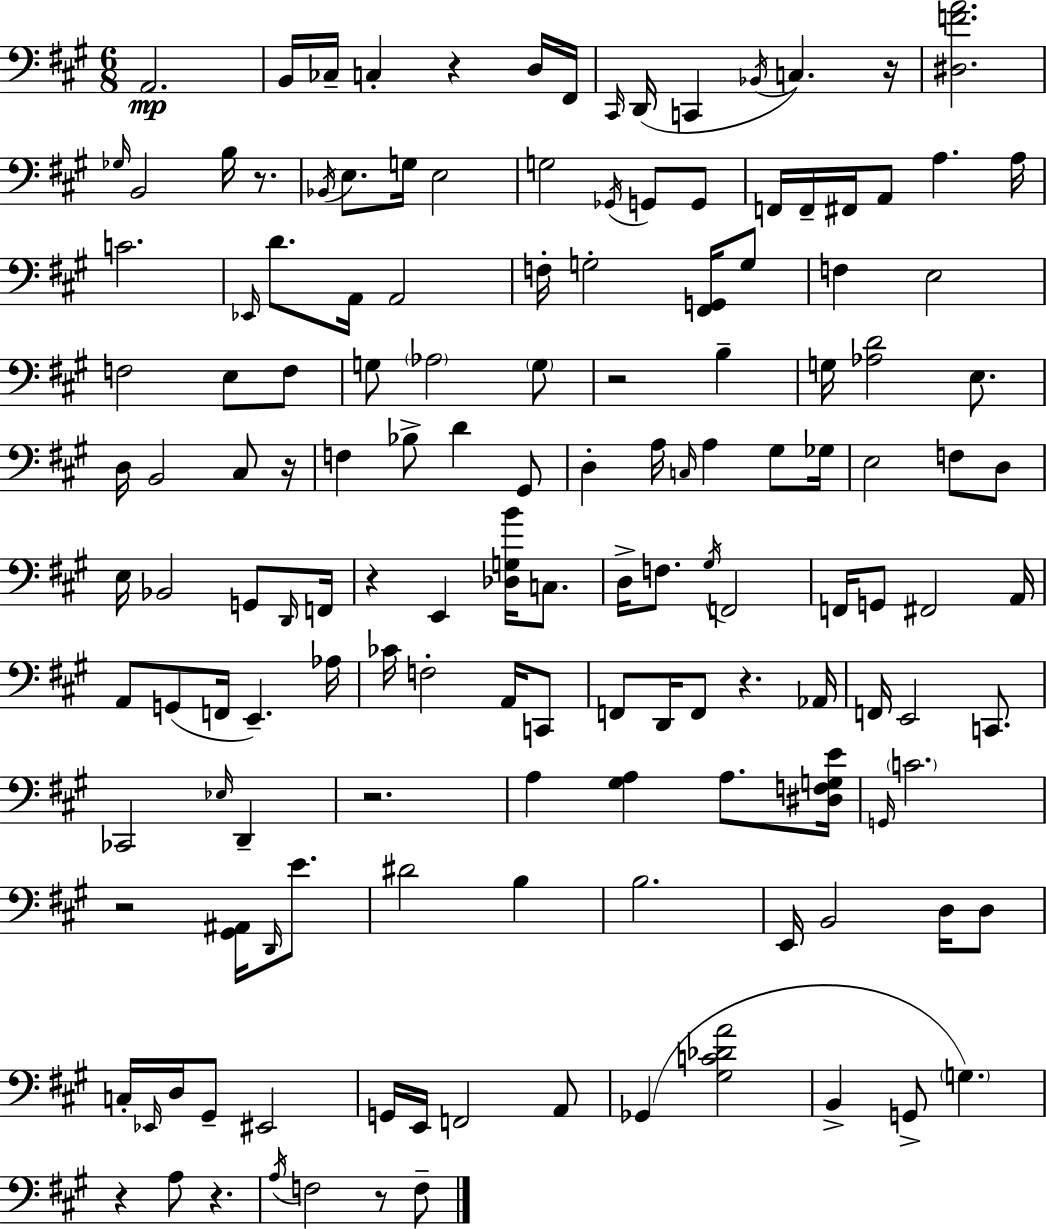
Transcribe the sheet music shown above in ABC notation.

X:1
T:
M:6/8
L:1/8
K:A clef=bass
!mp!A,,6 | B,,/2 !tenuto!_C,/2 .=C,2 z2 D,/2 F,,/2 | {C,,/2} (D,,/2 =C,,2 {/_B,,/2} =C,3) z/2 | [^D,=FA]6 |
{_G,/2} B,,4 B,/2 z3/2 | {/_B,,/2} E,3/2 =G,/2 E,4 | =G,4 {/_G,,/2} =G,, =G,, | =F,,/2 !tenuto!=F,,/2 ^F,,/2 A,, A,3 A,/2 |
=C6 | {_E,,/2} D3/2 A,,/2 A,,4 | .=F,/2 .=G,4 [^F,,=G,,]/2 =G, | =F,2 E,4 |
=F,4 E, =F, | =G, _A,4 =G, | z4 !tenuto!B,2 | =G,/2 [_A,D]4 E,3/2 |
D,/2 B,,4 C, z/2 | =F,2 !accent!_B, D2 G,, | .D,2 A,/2 {=C,/2} A,2 G, _G,/2 | E,4 =F, D, |
E,/2 _B,,4 =G,, {D,,/2} =F,,/2 | z2 E,,2 [_D,=G,B]/2 =C,3/2 | !accent!D,/2 =F,3/2 {/G,/2} =F,,4 | =F,,/2 =G,, ^F,,4 A,,/2 |
A,, (=G,, =F,,/2 !tenuto!E,,3) _A,/2 | _C/2 .=F,4 A,,/2 =C,, | =F,, D,,/2 =F,, z3 _A,,/2 | =F,,/2 E,,4 =C,,3/2 |
_C,,4 {_E,/2} !tenuto!D,,2 | z6 | A,2 [G,A,]2 A,3/2 [^D,=F,=G,E]/2 | {=G,,/2} =C6 |
z4 [G,,^A,,]/2 {D,,/2} E3/2 | ^D4 B,2 | B,6 | E,,/2 B,,4 D,/2 D, |
.=C,/2 {_E,,/2} D,/2 !tenuto!G,, ^E,,4 | =G,,/2 E,,/2 =F,,4 A,, | (_G,,2 [^G,=C_DA]4 | !accent!B,,2 !accent!=G,, =G,3) |
z2 A, z3 | {/A,/2} =F,4 z !tenuto!=F, |]